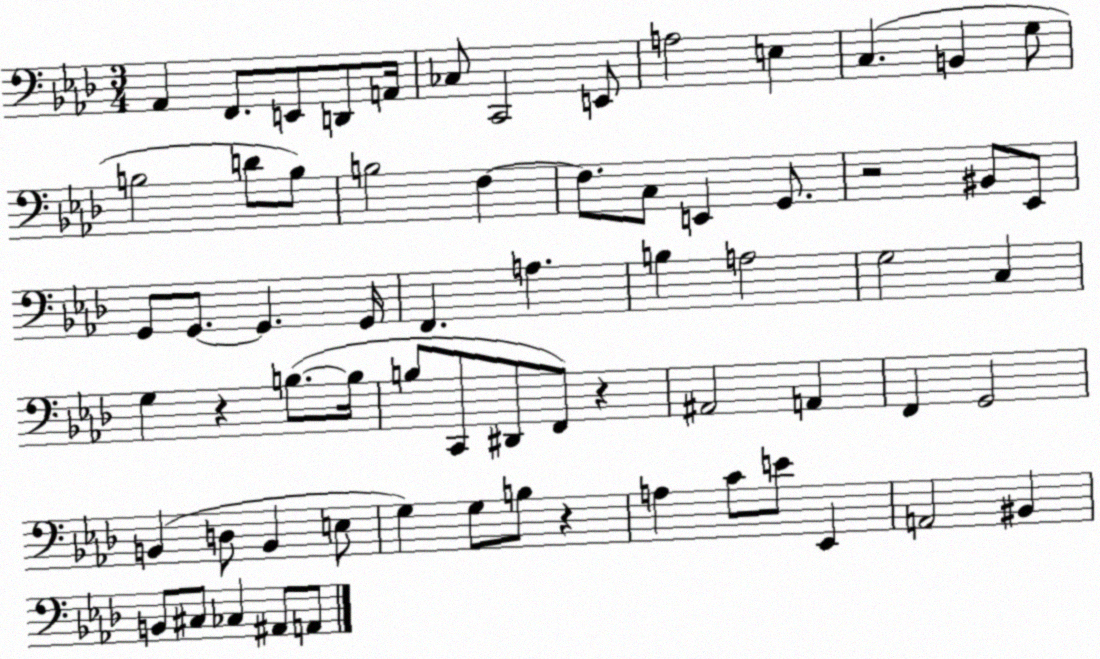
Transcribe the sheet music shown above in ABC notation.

X:1
T:
M:3/4
L:1/8
K:Ab clef=bass
A,,2 F,,3/2 =E,, =D,, =A,,/2 | _C, =C,,4 =E,, | =A,4 =E,2 | (C,3 =B,,2 G, |
=B,4 =D =B,) | =B,4 F,2- | F,3/2 C, =E,,2 G,,3/2 | z4 ^B,, E,, |
G,, G,,3/2- G,,3 G,,/2 | F,,3 =A,3 | =B,2 =A,4 | G,4 C,2 |
G,2 z2 (=B,3/2- =B,/2 | =B, C,, ^D,, F,,) z2 | ^A,,4 =A,,2 | F,,2 G,,4 |
(=B,,2 =D, =B,,2 =E, | G,2) G, =B, z2 | =A,2 C =E _E,,2 | =A,,4 ^B,,2 |
=B,, ^C, _C,2 ^A,, =A,, |]